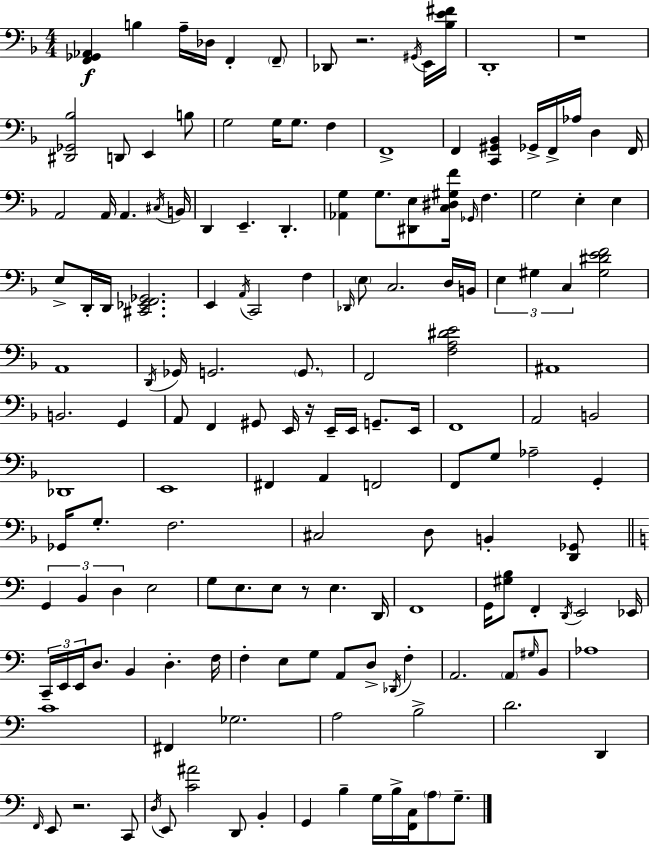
[F2,Gb2,Ab2]/q B3/q A3/s Db3/s F2/q F2/e Db2/e R/h. {G#2/s} E2/s [Bb3,E4,F#4]/s D2/w R/w [D#2,Gb2,Bb3]/h D2/e E2/q B3/e G3/h G3/s G3/e. F3/q F2/w F2/q [C2,G#2,Bb2]/q Gb2/s F2/s Ab3/s D3/q F2/s A2/h A2/s A2/q. {C#3/s} B2/s D2/q E2/q. D2/q. [Ab2,G3]/q G3/e. [D#2,E3]/e [C3,D#3,G#3,F4]/s {Gb2/s} F3/q. G3/h E3/q E3/q E3/e D2/s D2/s [C#2,Eb2,F2,Gb2]/h. E2/q {A2/s} C2/h F3/q {Db2/s} E3/e C3/h. D3/s B2/s 3(E3/q G#3/q C3/q) [G#3,D#4,E4,F4]/h A2/w {D2/s} Gb2/s G2/h. G2/e. F2/h [F3,A3,D#4,E4]/h A#2/w B2/h. G2/q A2/e F2/q G#2/e E2/s R/s E2/s E2/s G2/e. E2/s F2/w A2/h B2/h Db2/w E2/w F#2/q A2/q F2/h F2/e G3/e Ab3/h G2/q Gb2/s G3/e. F3/h. C#3/h D3/e B2/q [D2,Gb2]/e 3(G2/q B2/q D3/q) E3/h G3/e E3/e. E3/e R/e E3/q. D2/s F2/w G2/s [G#3,B3]/e F2/q {D2/s} E2/h Eb2/s 3(C2/s E2/s E2/s) D3/e. B2/q D3/q. F3/s F3/q E3/e G3/e A2/e D3/e {Db2/s} F3/q A2/h. A2/e {G#3/s} B2/e Ab3/w C4/w F#2/q Gb3/h. A3/h B3/h D4/h. D2/q {F2/s} E2/e R/h. C2/e {D3/s} E2/e [C4,A#4]/h D2/e B2/q G2/q B3/q G3/s B3/s [F2,C3]/s A3/e G3/e.